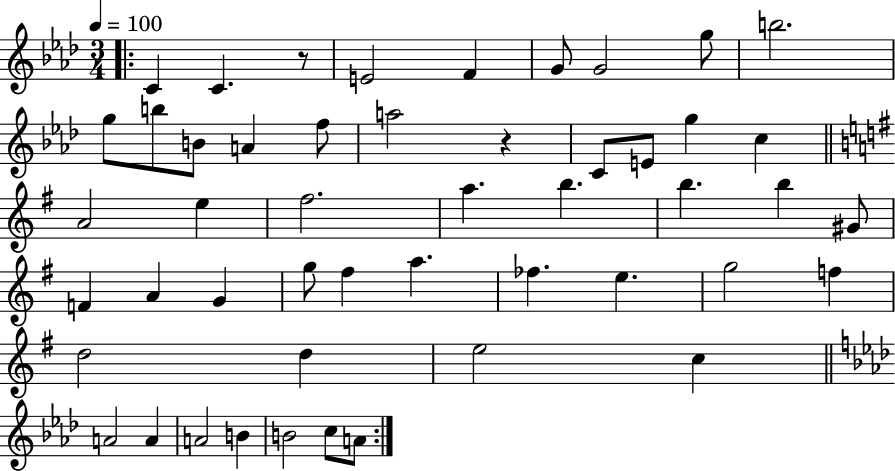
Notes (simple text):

C4/q C4/q. R/e E4/h F4/q G4/e G4/h G5/e B5/h. G5/e B5/e B4/e A4/q F5/e A5/h R/q C4/e E4/e G5/q C5/q A4/h E5/q F#5/h. A5/q. B5/q. B5/q. B5/q G#4/e F4/q A4/q G4/q G5/e F#5/q A5/q. Fb5/q. E5/q. G5/h F5/q D5/h D5/q E5/h C5/q A4/h A4/q A4/h B4/q B4/h C5/e A4/e